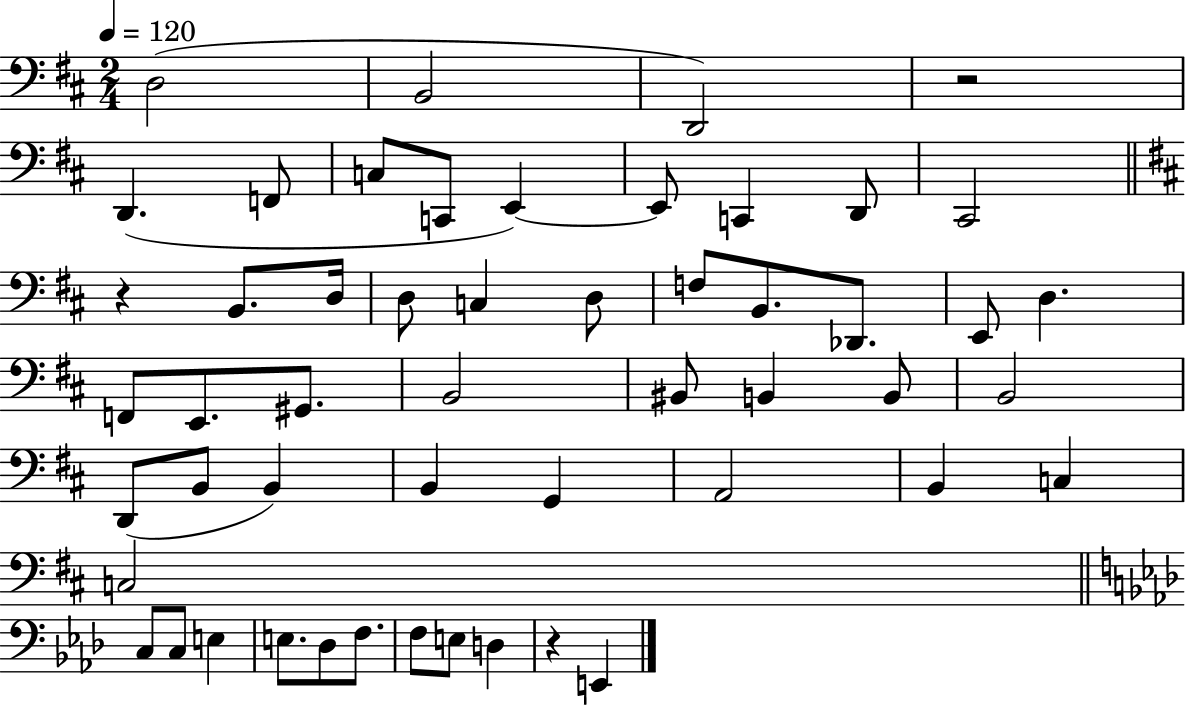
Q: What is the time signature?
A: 2/4